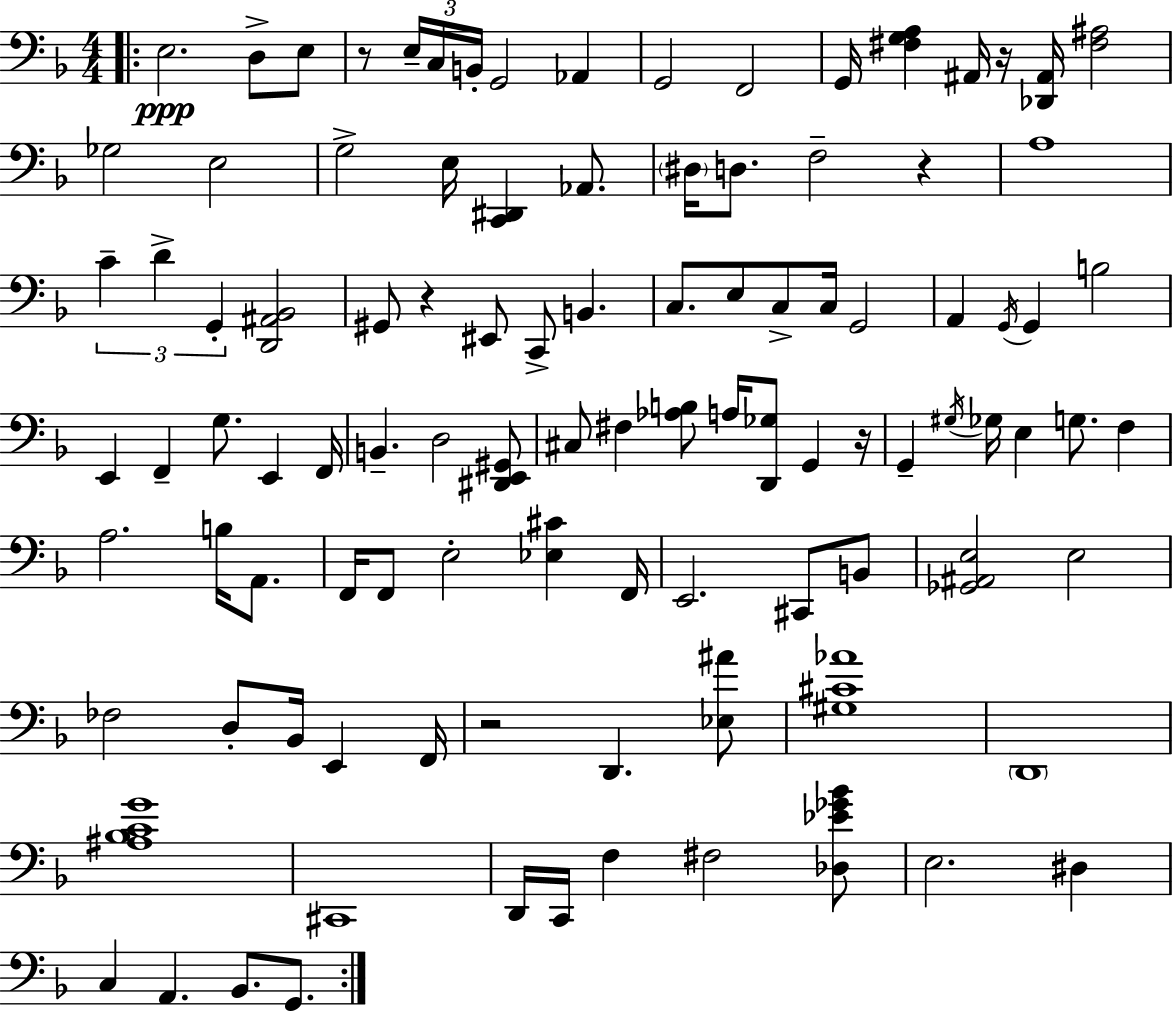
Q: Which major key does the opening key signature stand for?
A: F major